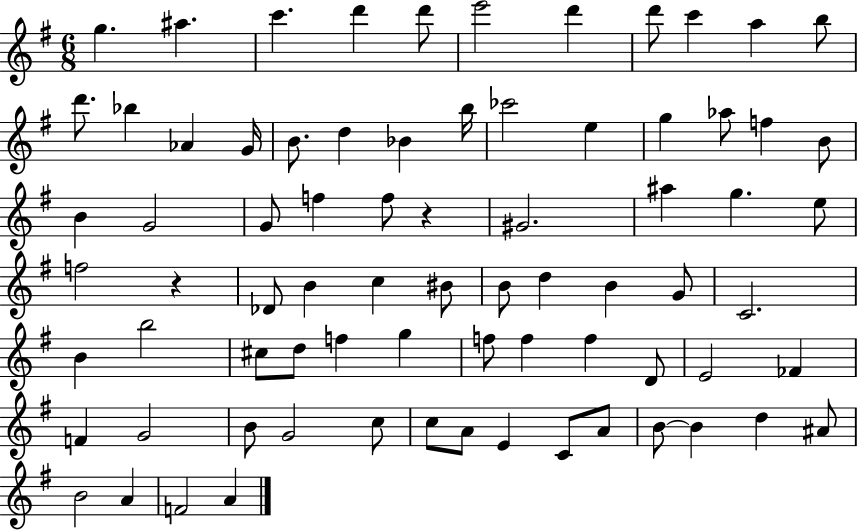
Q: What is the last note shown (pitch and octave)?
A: A4